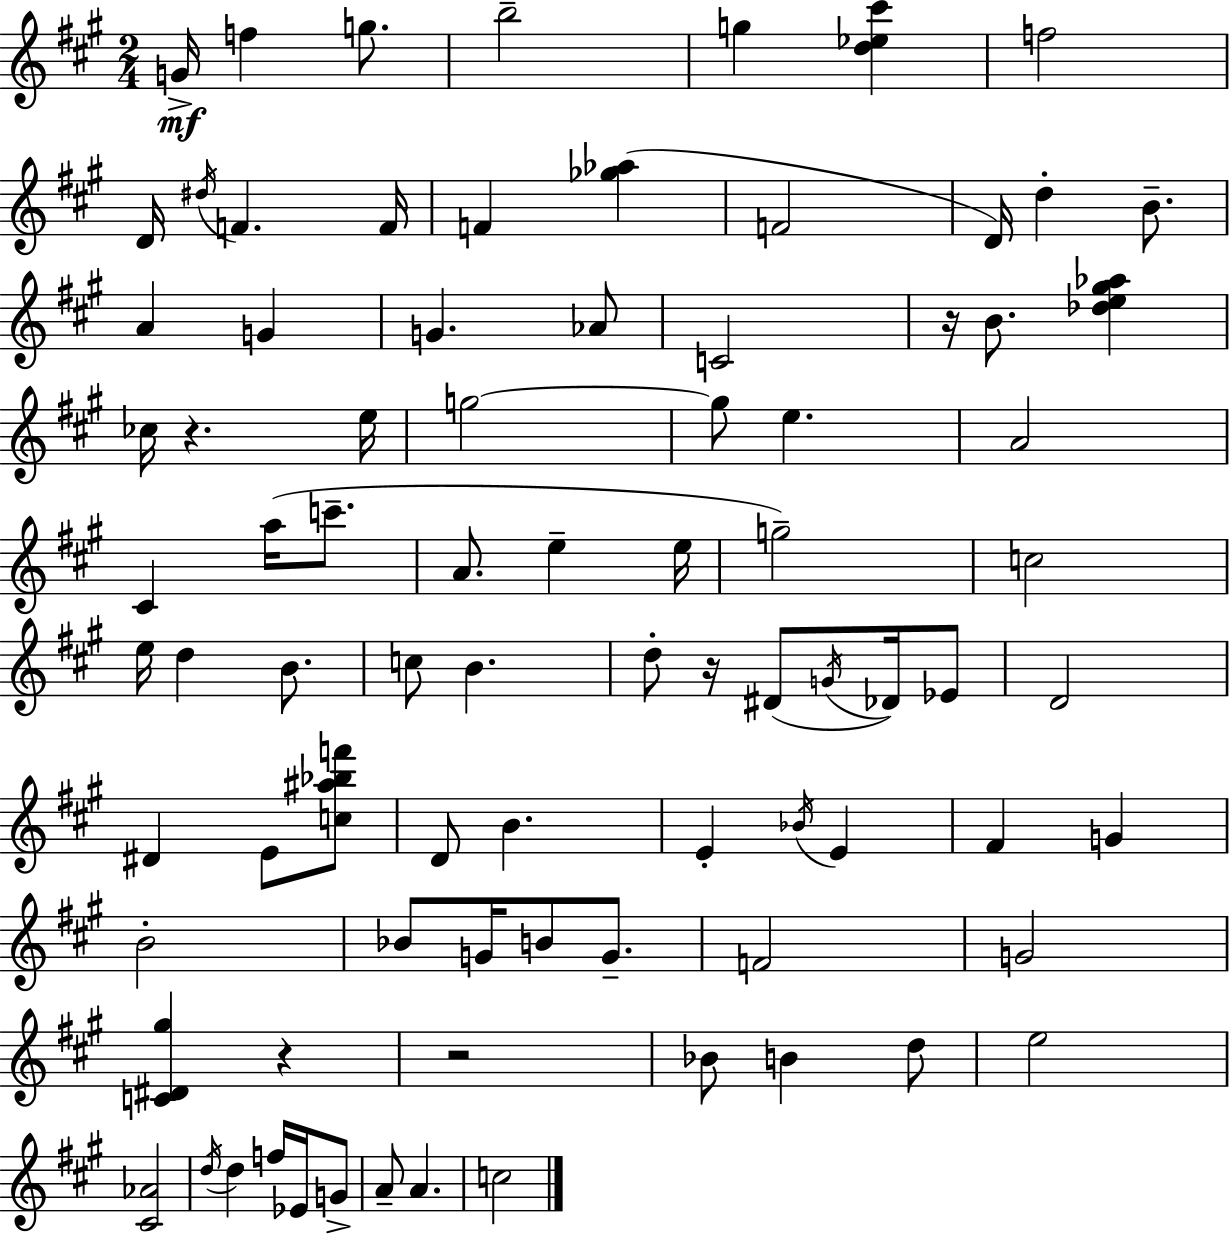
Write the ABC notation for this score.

X:1
T:
M:2/4
L:1/8
K:A
!mf!!accent!=G/2 =f2 =g3/2 | !tenuto!b4 | =g2 [d_ec']2 | =f4 |
D/2 {/^d/2} =F3 =F/2 | =F2 ([_g_a]2 | =F4 | D/2) .d2 !tenuto!B3/2 |
A2 =G2 | =G3 _A | =C4 | z/2 B3/2 [_deg_a]2 |
_c/2 z3 e/2 | =g4- | =g e3 | A4 |
C2 (a/2 !tenuto!=c'3/2 | A3/2 !tenuto!e2 e/2 | !tenuto!=g4) | =c4 |
e/2 d2 B3/2 | =c B3 | .d z/2 (^D {/=G/2} _D/2) _E | D4 |
^D2 E [=c^a_b=f'] | D B3 | .E2 {/_B/2} E2 | F2 =G2 |
.B4 | _B =G/2 =B !tenuto!=G3/2 | =F4 | =G4 |
[=C^Dg]2 z2 | z4 | _B =B2 d | e4 |
[C_A]4 | {/d/2} d2 =f/2 _E/2 !accent!=G | !tenuto!A A3 | =c4 |]